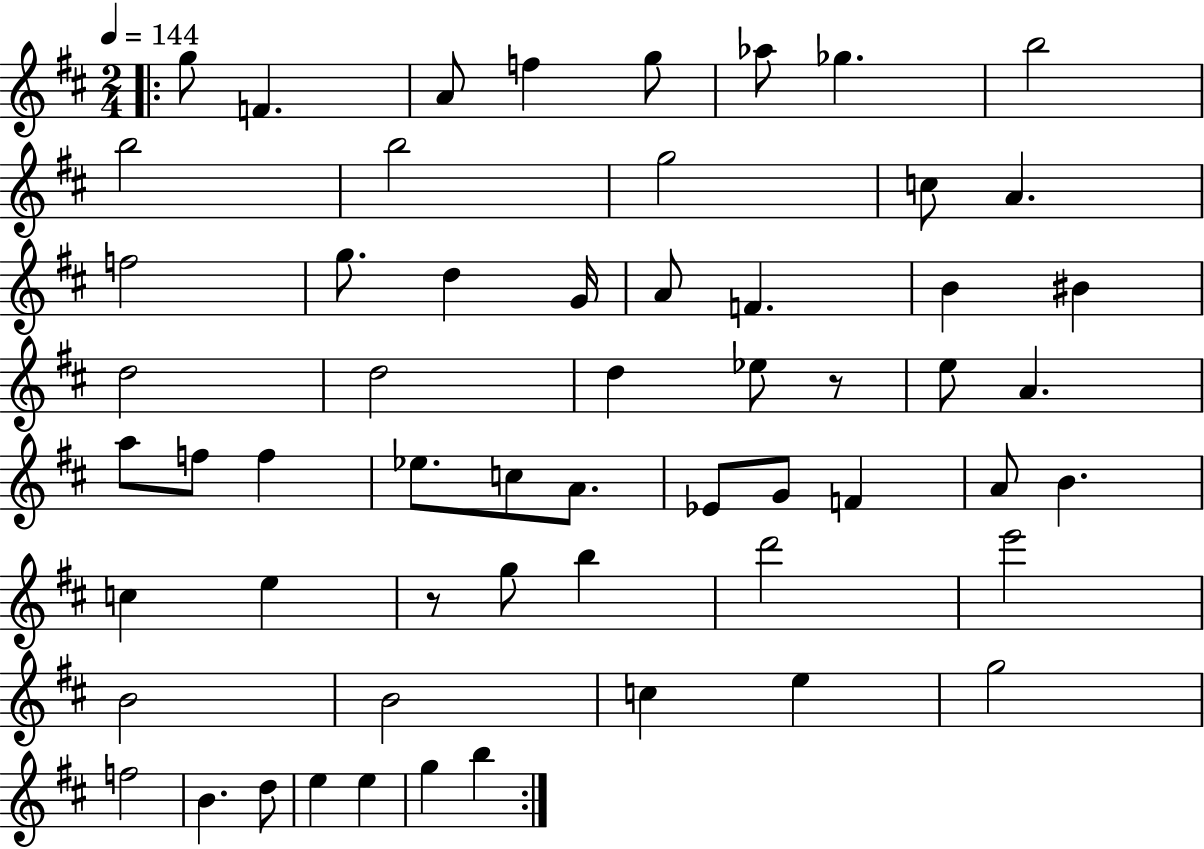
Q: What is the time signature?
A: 2/4